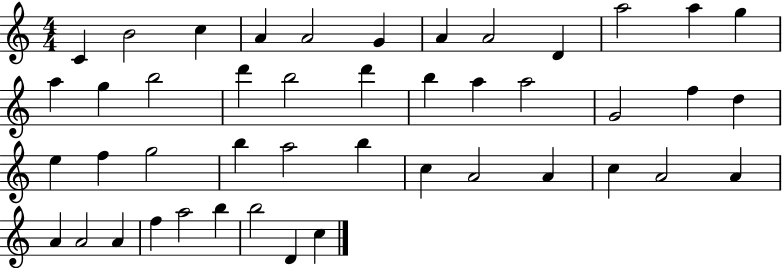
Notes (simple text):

C4/q B4/h C5/q A4/q A4/h G4/q A4/q A4/h D4/q A5/h A5/q G5/q A5/q G5/q B5/h D6/q B5/h D6/q B5/q A5/q A5/h G4/h F5/q D5/q E5/q F5/q G5/h B5/q A5/h B5/q C5/q A4/h A4/q C5/q A4/h A4/q A4/q A4/h A4/q F5/q A5/h B5/q B5/h D4/q C5/q